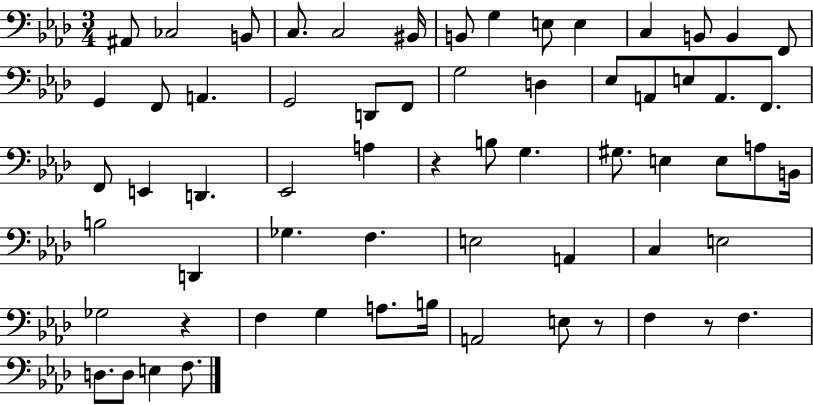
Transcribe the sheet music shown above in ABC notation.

X:1
T:
M:3/4
L:1/8
K:Ab clef=bass
^A,, _C,4 =B,, | C,3/2 C,4 ^B,,/2 | =B,, G,2 =E, =E,2 | C,2 =B,, =B,,2 F,, |
G,,2 F,, =A,,3 | G,,4 =D,, F,, | G,4 =D,2 | E, =A,, =E, =A,,3/2 F,,3/2 |
F,, =E,,2 =D,,3 | E,,4 =A,2 | z2 =B, G,3 | ^G,3/2 =E,2 =E, =A, =B,,/2 |
=B,4 =D,,2 | _G,3 F,3 | =E,4 =A,,2 | C,2 =E,4 |
_G,4 z2 | F,2 G,2 =A,3/2 =B,/2 | =A,,4 =E, z | F,2 z F,3 |
=D,3/2 =D, =E,2 F,3/2 |]